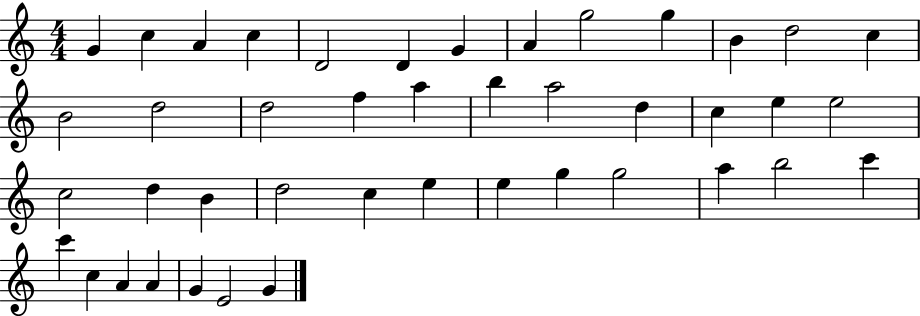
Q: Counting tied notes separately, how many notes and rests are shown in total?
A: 43